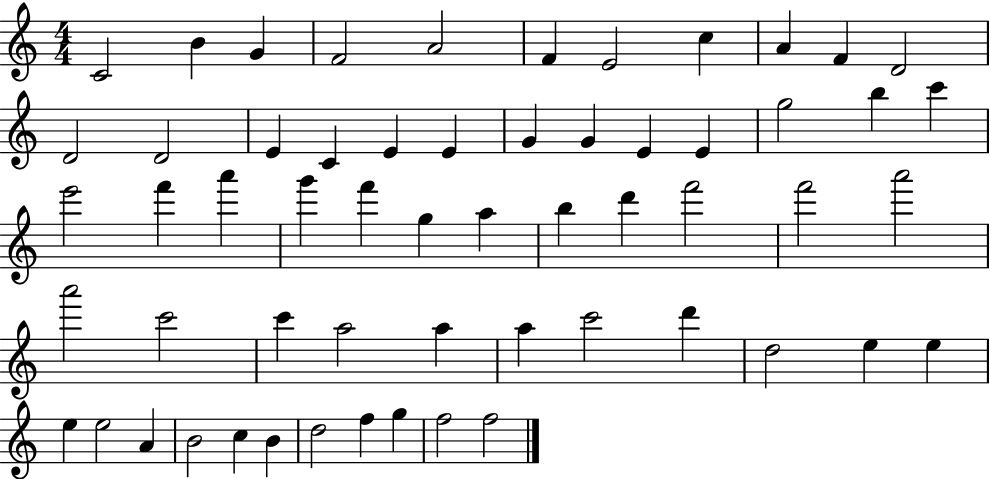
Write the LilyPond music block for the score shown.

{
  \clef treble
  \numericTimeSignature
  \time 4/4
  \key c \major
  c'2 b'4 g'4 | f'2 a'2 | f'4 e'2 c''4 | a'4 f'4 d'2 | \break d'2 d'2 | e'4 c'4 e'4 e'4 | g'4 g'4 e'4 e'4 | g''2 b''4 c'''4 | \break e'''2 f'''4 a'''4 | g'''4 f'''4 g''4 a''4 | b''4 d'''4 f'''2 | f'''2 a'''2 | \break a'''2 c'''2 | c'''4 a''2 a''4 | a''4 c'''2 d'''4 | d''2 e''4 e''4 | \break e''4 e''2 a'4 | b'2 c''4 b'4 | d''2 f''4 g''4 | f''2 f''2 | \break \bar "|."
}